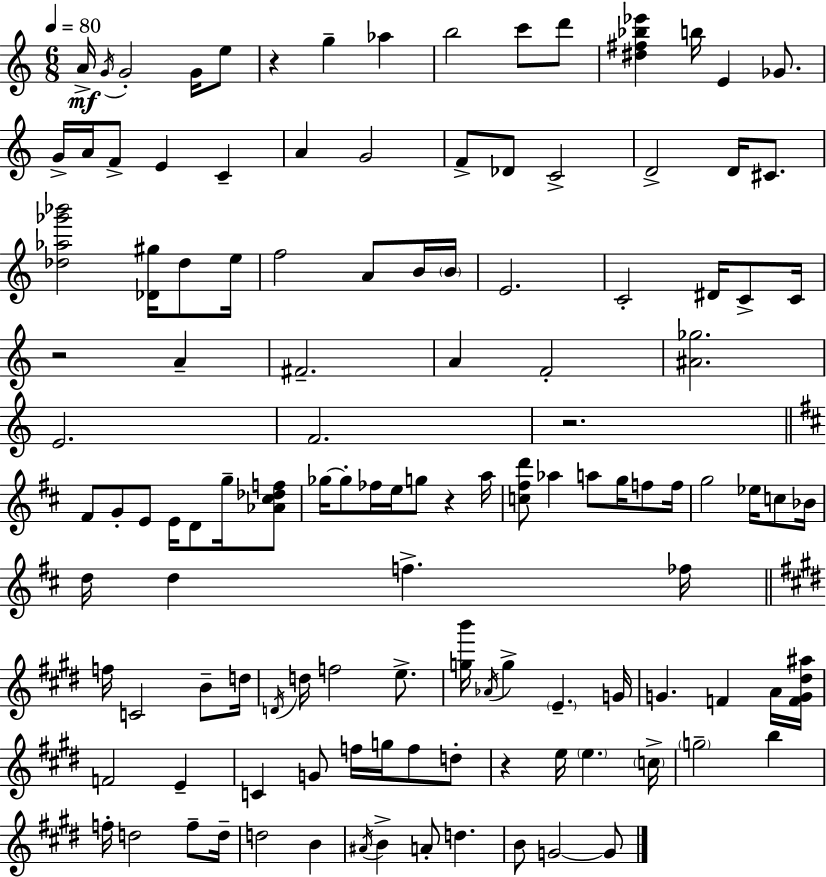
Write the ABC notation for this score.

X:1
T:
M:6/8
L:1/8
Q:1/4=80
K:Am
!mf!!accent!A/2 {/G/2} .G4 G/2 e | z2 !tenuto!g2 _a2 | b4 c' d' | [^d^f_b_e']2 =b/2 =E2 _G3/2 |
!accent!G/2 A/2 !accent!F E2 !tenuto!C2 | A2 G4 | !accent!F _D !accent!C4 | !accent!D4 D/2 ^C3/2 |
[_d_a_g'_b']4 [_D^g]/2 _d e/2 | f4 A B/2 B/2 | E6 | .C4 ^D/2 !accent!C C/2 |
z4 !tenuto!A2 | !tenuto!^F6 | A2 .F4 | [^A_g]6 |
E6 | F6 | z6 ||
K:D
F .G E E/2 D !tenuto!g/2 [_Ac_d=f] | _g/2- ._g _f/2 e/2 =g z2 a/2 | [=cfd'] _a2 =a g/2 =f =f/2 | g4 _e/2 =c _B/2 |
d/2 d2 !accent!=f3 _f/2 ||
K:E
=f/2 =C4 !tenuto!B =d/2 | {/=D/2} =d/2 =f4 !accent!e3/2 | [=gb']/2 {/_A/2} !accent!=g2 !tenuto!E3 =G/2 | =G3 =F2 A/2 [=F=Gd^a]/2 |
=F4 !tenuto!E2 | =C2 =G =f/2 =g/2 =f .=d | z2 e/2 e3 !accent!=c/2 | !tenuto!=g4 b2 |
.=f/2 =d4 !tenuto!=f !tenuto!=d/2 | =d4 B2 | {/^A/2} !accent!B2 .=A =d3 | B =G4- =G |]